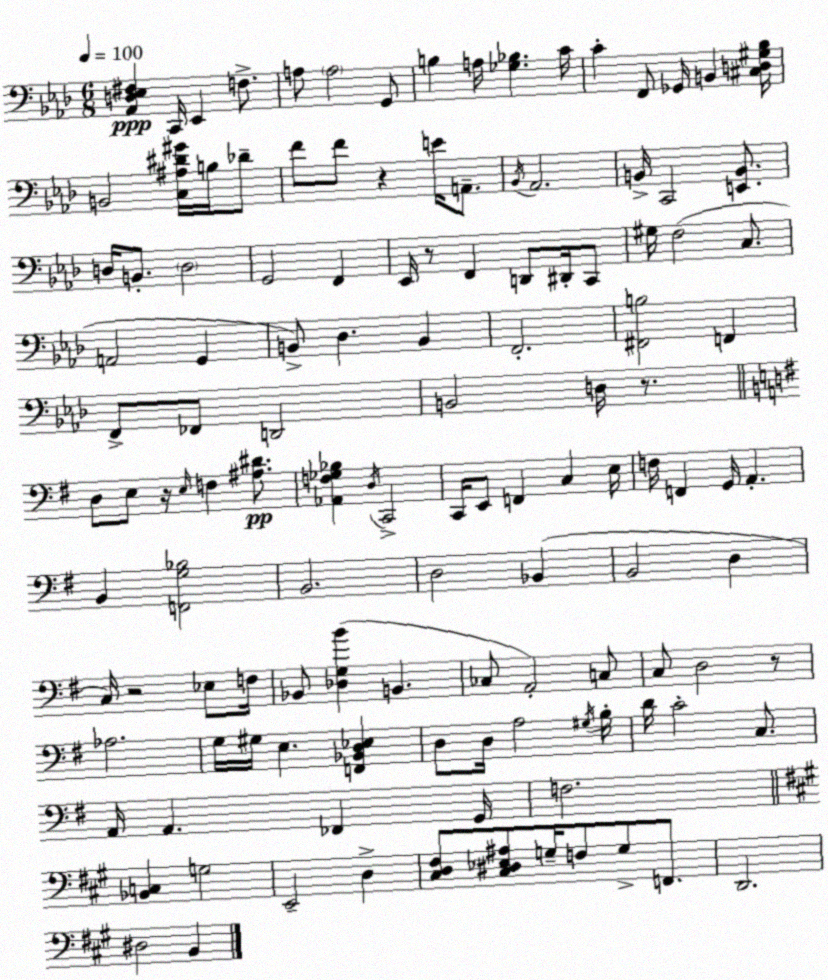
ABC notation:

X:1
T:
M:6/8
L:1/8
Q:1/4=100
K:Ab clef=bass
!ppp![A,,=D,E,^F,]2 C,,/2 E,,2 !accent!=F,3/2 | =A, =A,4 G,, | =B,2 =A,/2 [_G,_B,]3 C/2 | .C2 F,, _G,,/2 =B,,2 [^C,=D,^G,_B,]/2 |
=B,,4 [C,^A,^D^G]/2 =B,/2 !tenuto!_D | F F z2 =E/2 !tenuto!=A,,3/2 | {/B,,/2} A,,6 | !accent!=B,,/2 C,,4 [=E,,=B,,]3/2 |
=D,/2 .=B,,3/2 =D,4 | G,,4 F,,2 | E,,/2 z F,,2 =D,, .^D,,/2 C,, | ^G,/2 (F,4 C,3/2 |
=A,,4 G,,2 | !accent!=B,,) D,3 =B,,2 | .F,,6 | [^F,,=B,]4 =F,,2 |
!accent!F,, _F,, =D,,4 | =B,,4 =D,/2 z3/2 ||
K:Em clef=bass
D, E, z/2 {E,/2} =F,2 !pp![^A,^D]3/2 | [_A,,=F,_G,_B,]2 {/D,/2} !accent!C,,4 | C,,/2 E,, =F,,2 C,2 E,/2 | =F,/2 =F,,2 G,,/2 .A,,3 |
B,,2 [=F,,G,_B,]4 | B,,6 | D,4 (_B,,2 | B,,4 D,2 |
C,/2) z4 _E, =F,/2 | _B,, ([_D,G,=B]2 =B,,3 | _C, .A,,4) =C, | C, D,4 z |
_A,6 | G,/2 ^G,/2 E,3 [=F,,_B,,D,_E,]2 | D, D,/2 A,4 {/^G,/2} .B,/2 | D/2 .C4 C,3/2 |
A,,/2 A,,3 _F,,2 G,,/2 | =F,6 ||
K:A clef=bass
[_B,,=C,]2 =G,4 | !tenuto!E,,4 !accent!D,2 | [C,D,F,] [C,^D,_E,^A,] !tenuto!=G,/2 =F, !accent!=G, =F,,3/2 | D,,6 |
^D,4 B,,2 |]